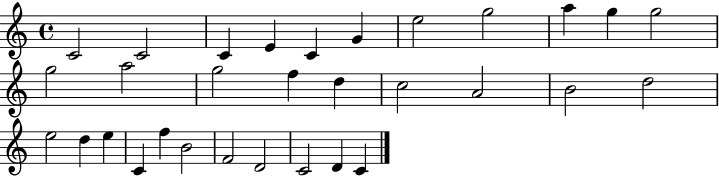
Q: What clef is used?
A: treble